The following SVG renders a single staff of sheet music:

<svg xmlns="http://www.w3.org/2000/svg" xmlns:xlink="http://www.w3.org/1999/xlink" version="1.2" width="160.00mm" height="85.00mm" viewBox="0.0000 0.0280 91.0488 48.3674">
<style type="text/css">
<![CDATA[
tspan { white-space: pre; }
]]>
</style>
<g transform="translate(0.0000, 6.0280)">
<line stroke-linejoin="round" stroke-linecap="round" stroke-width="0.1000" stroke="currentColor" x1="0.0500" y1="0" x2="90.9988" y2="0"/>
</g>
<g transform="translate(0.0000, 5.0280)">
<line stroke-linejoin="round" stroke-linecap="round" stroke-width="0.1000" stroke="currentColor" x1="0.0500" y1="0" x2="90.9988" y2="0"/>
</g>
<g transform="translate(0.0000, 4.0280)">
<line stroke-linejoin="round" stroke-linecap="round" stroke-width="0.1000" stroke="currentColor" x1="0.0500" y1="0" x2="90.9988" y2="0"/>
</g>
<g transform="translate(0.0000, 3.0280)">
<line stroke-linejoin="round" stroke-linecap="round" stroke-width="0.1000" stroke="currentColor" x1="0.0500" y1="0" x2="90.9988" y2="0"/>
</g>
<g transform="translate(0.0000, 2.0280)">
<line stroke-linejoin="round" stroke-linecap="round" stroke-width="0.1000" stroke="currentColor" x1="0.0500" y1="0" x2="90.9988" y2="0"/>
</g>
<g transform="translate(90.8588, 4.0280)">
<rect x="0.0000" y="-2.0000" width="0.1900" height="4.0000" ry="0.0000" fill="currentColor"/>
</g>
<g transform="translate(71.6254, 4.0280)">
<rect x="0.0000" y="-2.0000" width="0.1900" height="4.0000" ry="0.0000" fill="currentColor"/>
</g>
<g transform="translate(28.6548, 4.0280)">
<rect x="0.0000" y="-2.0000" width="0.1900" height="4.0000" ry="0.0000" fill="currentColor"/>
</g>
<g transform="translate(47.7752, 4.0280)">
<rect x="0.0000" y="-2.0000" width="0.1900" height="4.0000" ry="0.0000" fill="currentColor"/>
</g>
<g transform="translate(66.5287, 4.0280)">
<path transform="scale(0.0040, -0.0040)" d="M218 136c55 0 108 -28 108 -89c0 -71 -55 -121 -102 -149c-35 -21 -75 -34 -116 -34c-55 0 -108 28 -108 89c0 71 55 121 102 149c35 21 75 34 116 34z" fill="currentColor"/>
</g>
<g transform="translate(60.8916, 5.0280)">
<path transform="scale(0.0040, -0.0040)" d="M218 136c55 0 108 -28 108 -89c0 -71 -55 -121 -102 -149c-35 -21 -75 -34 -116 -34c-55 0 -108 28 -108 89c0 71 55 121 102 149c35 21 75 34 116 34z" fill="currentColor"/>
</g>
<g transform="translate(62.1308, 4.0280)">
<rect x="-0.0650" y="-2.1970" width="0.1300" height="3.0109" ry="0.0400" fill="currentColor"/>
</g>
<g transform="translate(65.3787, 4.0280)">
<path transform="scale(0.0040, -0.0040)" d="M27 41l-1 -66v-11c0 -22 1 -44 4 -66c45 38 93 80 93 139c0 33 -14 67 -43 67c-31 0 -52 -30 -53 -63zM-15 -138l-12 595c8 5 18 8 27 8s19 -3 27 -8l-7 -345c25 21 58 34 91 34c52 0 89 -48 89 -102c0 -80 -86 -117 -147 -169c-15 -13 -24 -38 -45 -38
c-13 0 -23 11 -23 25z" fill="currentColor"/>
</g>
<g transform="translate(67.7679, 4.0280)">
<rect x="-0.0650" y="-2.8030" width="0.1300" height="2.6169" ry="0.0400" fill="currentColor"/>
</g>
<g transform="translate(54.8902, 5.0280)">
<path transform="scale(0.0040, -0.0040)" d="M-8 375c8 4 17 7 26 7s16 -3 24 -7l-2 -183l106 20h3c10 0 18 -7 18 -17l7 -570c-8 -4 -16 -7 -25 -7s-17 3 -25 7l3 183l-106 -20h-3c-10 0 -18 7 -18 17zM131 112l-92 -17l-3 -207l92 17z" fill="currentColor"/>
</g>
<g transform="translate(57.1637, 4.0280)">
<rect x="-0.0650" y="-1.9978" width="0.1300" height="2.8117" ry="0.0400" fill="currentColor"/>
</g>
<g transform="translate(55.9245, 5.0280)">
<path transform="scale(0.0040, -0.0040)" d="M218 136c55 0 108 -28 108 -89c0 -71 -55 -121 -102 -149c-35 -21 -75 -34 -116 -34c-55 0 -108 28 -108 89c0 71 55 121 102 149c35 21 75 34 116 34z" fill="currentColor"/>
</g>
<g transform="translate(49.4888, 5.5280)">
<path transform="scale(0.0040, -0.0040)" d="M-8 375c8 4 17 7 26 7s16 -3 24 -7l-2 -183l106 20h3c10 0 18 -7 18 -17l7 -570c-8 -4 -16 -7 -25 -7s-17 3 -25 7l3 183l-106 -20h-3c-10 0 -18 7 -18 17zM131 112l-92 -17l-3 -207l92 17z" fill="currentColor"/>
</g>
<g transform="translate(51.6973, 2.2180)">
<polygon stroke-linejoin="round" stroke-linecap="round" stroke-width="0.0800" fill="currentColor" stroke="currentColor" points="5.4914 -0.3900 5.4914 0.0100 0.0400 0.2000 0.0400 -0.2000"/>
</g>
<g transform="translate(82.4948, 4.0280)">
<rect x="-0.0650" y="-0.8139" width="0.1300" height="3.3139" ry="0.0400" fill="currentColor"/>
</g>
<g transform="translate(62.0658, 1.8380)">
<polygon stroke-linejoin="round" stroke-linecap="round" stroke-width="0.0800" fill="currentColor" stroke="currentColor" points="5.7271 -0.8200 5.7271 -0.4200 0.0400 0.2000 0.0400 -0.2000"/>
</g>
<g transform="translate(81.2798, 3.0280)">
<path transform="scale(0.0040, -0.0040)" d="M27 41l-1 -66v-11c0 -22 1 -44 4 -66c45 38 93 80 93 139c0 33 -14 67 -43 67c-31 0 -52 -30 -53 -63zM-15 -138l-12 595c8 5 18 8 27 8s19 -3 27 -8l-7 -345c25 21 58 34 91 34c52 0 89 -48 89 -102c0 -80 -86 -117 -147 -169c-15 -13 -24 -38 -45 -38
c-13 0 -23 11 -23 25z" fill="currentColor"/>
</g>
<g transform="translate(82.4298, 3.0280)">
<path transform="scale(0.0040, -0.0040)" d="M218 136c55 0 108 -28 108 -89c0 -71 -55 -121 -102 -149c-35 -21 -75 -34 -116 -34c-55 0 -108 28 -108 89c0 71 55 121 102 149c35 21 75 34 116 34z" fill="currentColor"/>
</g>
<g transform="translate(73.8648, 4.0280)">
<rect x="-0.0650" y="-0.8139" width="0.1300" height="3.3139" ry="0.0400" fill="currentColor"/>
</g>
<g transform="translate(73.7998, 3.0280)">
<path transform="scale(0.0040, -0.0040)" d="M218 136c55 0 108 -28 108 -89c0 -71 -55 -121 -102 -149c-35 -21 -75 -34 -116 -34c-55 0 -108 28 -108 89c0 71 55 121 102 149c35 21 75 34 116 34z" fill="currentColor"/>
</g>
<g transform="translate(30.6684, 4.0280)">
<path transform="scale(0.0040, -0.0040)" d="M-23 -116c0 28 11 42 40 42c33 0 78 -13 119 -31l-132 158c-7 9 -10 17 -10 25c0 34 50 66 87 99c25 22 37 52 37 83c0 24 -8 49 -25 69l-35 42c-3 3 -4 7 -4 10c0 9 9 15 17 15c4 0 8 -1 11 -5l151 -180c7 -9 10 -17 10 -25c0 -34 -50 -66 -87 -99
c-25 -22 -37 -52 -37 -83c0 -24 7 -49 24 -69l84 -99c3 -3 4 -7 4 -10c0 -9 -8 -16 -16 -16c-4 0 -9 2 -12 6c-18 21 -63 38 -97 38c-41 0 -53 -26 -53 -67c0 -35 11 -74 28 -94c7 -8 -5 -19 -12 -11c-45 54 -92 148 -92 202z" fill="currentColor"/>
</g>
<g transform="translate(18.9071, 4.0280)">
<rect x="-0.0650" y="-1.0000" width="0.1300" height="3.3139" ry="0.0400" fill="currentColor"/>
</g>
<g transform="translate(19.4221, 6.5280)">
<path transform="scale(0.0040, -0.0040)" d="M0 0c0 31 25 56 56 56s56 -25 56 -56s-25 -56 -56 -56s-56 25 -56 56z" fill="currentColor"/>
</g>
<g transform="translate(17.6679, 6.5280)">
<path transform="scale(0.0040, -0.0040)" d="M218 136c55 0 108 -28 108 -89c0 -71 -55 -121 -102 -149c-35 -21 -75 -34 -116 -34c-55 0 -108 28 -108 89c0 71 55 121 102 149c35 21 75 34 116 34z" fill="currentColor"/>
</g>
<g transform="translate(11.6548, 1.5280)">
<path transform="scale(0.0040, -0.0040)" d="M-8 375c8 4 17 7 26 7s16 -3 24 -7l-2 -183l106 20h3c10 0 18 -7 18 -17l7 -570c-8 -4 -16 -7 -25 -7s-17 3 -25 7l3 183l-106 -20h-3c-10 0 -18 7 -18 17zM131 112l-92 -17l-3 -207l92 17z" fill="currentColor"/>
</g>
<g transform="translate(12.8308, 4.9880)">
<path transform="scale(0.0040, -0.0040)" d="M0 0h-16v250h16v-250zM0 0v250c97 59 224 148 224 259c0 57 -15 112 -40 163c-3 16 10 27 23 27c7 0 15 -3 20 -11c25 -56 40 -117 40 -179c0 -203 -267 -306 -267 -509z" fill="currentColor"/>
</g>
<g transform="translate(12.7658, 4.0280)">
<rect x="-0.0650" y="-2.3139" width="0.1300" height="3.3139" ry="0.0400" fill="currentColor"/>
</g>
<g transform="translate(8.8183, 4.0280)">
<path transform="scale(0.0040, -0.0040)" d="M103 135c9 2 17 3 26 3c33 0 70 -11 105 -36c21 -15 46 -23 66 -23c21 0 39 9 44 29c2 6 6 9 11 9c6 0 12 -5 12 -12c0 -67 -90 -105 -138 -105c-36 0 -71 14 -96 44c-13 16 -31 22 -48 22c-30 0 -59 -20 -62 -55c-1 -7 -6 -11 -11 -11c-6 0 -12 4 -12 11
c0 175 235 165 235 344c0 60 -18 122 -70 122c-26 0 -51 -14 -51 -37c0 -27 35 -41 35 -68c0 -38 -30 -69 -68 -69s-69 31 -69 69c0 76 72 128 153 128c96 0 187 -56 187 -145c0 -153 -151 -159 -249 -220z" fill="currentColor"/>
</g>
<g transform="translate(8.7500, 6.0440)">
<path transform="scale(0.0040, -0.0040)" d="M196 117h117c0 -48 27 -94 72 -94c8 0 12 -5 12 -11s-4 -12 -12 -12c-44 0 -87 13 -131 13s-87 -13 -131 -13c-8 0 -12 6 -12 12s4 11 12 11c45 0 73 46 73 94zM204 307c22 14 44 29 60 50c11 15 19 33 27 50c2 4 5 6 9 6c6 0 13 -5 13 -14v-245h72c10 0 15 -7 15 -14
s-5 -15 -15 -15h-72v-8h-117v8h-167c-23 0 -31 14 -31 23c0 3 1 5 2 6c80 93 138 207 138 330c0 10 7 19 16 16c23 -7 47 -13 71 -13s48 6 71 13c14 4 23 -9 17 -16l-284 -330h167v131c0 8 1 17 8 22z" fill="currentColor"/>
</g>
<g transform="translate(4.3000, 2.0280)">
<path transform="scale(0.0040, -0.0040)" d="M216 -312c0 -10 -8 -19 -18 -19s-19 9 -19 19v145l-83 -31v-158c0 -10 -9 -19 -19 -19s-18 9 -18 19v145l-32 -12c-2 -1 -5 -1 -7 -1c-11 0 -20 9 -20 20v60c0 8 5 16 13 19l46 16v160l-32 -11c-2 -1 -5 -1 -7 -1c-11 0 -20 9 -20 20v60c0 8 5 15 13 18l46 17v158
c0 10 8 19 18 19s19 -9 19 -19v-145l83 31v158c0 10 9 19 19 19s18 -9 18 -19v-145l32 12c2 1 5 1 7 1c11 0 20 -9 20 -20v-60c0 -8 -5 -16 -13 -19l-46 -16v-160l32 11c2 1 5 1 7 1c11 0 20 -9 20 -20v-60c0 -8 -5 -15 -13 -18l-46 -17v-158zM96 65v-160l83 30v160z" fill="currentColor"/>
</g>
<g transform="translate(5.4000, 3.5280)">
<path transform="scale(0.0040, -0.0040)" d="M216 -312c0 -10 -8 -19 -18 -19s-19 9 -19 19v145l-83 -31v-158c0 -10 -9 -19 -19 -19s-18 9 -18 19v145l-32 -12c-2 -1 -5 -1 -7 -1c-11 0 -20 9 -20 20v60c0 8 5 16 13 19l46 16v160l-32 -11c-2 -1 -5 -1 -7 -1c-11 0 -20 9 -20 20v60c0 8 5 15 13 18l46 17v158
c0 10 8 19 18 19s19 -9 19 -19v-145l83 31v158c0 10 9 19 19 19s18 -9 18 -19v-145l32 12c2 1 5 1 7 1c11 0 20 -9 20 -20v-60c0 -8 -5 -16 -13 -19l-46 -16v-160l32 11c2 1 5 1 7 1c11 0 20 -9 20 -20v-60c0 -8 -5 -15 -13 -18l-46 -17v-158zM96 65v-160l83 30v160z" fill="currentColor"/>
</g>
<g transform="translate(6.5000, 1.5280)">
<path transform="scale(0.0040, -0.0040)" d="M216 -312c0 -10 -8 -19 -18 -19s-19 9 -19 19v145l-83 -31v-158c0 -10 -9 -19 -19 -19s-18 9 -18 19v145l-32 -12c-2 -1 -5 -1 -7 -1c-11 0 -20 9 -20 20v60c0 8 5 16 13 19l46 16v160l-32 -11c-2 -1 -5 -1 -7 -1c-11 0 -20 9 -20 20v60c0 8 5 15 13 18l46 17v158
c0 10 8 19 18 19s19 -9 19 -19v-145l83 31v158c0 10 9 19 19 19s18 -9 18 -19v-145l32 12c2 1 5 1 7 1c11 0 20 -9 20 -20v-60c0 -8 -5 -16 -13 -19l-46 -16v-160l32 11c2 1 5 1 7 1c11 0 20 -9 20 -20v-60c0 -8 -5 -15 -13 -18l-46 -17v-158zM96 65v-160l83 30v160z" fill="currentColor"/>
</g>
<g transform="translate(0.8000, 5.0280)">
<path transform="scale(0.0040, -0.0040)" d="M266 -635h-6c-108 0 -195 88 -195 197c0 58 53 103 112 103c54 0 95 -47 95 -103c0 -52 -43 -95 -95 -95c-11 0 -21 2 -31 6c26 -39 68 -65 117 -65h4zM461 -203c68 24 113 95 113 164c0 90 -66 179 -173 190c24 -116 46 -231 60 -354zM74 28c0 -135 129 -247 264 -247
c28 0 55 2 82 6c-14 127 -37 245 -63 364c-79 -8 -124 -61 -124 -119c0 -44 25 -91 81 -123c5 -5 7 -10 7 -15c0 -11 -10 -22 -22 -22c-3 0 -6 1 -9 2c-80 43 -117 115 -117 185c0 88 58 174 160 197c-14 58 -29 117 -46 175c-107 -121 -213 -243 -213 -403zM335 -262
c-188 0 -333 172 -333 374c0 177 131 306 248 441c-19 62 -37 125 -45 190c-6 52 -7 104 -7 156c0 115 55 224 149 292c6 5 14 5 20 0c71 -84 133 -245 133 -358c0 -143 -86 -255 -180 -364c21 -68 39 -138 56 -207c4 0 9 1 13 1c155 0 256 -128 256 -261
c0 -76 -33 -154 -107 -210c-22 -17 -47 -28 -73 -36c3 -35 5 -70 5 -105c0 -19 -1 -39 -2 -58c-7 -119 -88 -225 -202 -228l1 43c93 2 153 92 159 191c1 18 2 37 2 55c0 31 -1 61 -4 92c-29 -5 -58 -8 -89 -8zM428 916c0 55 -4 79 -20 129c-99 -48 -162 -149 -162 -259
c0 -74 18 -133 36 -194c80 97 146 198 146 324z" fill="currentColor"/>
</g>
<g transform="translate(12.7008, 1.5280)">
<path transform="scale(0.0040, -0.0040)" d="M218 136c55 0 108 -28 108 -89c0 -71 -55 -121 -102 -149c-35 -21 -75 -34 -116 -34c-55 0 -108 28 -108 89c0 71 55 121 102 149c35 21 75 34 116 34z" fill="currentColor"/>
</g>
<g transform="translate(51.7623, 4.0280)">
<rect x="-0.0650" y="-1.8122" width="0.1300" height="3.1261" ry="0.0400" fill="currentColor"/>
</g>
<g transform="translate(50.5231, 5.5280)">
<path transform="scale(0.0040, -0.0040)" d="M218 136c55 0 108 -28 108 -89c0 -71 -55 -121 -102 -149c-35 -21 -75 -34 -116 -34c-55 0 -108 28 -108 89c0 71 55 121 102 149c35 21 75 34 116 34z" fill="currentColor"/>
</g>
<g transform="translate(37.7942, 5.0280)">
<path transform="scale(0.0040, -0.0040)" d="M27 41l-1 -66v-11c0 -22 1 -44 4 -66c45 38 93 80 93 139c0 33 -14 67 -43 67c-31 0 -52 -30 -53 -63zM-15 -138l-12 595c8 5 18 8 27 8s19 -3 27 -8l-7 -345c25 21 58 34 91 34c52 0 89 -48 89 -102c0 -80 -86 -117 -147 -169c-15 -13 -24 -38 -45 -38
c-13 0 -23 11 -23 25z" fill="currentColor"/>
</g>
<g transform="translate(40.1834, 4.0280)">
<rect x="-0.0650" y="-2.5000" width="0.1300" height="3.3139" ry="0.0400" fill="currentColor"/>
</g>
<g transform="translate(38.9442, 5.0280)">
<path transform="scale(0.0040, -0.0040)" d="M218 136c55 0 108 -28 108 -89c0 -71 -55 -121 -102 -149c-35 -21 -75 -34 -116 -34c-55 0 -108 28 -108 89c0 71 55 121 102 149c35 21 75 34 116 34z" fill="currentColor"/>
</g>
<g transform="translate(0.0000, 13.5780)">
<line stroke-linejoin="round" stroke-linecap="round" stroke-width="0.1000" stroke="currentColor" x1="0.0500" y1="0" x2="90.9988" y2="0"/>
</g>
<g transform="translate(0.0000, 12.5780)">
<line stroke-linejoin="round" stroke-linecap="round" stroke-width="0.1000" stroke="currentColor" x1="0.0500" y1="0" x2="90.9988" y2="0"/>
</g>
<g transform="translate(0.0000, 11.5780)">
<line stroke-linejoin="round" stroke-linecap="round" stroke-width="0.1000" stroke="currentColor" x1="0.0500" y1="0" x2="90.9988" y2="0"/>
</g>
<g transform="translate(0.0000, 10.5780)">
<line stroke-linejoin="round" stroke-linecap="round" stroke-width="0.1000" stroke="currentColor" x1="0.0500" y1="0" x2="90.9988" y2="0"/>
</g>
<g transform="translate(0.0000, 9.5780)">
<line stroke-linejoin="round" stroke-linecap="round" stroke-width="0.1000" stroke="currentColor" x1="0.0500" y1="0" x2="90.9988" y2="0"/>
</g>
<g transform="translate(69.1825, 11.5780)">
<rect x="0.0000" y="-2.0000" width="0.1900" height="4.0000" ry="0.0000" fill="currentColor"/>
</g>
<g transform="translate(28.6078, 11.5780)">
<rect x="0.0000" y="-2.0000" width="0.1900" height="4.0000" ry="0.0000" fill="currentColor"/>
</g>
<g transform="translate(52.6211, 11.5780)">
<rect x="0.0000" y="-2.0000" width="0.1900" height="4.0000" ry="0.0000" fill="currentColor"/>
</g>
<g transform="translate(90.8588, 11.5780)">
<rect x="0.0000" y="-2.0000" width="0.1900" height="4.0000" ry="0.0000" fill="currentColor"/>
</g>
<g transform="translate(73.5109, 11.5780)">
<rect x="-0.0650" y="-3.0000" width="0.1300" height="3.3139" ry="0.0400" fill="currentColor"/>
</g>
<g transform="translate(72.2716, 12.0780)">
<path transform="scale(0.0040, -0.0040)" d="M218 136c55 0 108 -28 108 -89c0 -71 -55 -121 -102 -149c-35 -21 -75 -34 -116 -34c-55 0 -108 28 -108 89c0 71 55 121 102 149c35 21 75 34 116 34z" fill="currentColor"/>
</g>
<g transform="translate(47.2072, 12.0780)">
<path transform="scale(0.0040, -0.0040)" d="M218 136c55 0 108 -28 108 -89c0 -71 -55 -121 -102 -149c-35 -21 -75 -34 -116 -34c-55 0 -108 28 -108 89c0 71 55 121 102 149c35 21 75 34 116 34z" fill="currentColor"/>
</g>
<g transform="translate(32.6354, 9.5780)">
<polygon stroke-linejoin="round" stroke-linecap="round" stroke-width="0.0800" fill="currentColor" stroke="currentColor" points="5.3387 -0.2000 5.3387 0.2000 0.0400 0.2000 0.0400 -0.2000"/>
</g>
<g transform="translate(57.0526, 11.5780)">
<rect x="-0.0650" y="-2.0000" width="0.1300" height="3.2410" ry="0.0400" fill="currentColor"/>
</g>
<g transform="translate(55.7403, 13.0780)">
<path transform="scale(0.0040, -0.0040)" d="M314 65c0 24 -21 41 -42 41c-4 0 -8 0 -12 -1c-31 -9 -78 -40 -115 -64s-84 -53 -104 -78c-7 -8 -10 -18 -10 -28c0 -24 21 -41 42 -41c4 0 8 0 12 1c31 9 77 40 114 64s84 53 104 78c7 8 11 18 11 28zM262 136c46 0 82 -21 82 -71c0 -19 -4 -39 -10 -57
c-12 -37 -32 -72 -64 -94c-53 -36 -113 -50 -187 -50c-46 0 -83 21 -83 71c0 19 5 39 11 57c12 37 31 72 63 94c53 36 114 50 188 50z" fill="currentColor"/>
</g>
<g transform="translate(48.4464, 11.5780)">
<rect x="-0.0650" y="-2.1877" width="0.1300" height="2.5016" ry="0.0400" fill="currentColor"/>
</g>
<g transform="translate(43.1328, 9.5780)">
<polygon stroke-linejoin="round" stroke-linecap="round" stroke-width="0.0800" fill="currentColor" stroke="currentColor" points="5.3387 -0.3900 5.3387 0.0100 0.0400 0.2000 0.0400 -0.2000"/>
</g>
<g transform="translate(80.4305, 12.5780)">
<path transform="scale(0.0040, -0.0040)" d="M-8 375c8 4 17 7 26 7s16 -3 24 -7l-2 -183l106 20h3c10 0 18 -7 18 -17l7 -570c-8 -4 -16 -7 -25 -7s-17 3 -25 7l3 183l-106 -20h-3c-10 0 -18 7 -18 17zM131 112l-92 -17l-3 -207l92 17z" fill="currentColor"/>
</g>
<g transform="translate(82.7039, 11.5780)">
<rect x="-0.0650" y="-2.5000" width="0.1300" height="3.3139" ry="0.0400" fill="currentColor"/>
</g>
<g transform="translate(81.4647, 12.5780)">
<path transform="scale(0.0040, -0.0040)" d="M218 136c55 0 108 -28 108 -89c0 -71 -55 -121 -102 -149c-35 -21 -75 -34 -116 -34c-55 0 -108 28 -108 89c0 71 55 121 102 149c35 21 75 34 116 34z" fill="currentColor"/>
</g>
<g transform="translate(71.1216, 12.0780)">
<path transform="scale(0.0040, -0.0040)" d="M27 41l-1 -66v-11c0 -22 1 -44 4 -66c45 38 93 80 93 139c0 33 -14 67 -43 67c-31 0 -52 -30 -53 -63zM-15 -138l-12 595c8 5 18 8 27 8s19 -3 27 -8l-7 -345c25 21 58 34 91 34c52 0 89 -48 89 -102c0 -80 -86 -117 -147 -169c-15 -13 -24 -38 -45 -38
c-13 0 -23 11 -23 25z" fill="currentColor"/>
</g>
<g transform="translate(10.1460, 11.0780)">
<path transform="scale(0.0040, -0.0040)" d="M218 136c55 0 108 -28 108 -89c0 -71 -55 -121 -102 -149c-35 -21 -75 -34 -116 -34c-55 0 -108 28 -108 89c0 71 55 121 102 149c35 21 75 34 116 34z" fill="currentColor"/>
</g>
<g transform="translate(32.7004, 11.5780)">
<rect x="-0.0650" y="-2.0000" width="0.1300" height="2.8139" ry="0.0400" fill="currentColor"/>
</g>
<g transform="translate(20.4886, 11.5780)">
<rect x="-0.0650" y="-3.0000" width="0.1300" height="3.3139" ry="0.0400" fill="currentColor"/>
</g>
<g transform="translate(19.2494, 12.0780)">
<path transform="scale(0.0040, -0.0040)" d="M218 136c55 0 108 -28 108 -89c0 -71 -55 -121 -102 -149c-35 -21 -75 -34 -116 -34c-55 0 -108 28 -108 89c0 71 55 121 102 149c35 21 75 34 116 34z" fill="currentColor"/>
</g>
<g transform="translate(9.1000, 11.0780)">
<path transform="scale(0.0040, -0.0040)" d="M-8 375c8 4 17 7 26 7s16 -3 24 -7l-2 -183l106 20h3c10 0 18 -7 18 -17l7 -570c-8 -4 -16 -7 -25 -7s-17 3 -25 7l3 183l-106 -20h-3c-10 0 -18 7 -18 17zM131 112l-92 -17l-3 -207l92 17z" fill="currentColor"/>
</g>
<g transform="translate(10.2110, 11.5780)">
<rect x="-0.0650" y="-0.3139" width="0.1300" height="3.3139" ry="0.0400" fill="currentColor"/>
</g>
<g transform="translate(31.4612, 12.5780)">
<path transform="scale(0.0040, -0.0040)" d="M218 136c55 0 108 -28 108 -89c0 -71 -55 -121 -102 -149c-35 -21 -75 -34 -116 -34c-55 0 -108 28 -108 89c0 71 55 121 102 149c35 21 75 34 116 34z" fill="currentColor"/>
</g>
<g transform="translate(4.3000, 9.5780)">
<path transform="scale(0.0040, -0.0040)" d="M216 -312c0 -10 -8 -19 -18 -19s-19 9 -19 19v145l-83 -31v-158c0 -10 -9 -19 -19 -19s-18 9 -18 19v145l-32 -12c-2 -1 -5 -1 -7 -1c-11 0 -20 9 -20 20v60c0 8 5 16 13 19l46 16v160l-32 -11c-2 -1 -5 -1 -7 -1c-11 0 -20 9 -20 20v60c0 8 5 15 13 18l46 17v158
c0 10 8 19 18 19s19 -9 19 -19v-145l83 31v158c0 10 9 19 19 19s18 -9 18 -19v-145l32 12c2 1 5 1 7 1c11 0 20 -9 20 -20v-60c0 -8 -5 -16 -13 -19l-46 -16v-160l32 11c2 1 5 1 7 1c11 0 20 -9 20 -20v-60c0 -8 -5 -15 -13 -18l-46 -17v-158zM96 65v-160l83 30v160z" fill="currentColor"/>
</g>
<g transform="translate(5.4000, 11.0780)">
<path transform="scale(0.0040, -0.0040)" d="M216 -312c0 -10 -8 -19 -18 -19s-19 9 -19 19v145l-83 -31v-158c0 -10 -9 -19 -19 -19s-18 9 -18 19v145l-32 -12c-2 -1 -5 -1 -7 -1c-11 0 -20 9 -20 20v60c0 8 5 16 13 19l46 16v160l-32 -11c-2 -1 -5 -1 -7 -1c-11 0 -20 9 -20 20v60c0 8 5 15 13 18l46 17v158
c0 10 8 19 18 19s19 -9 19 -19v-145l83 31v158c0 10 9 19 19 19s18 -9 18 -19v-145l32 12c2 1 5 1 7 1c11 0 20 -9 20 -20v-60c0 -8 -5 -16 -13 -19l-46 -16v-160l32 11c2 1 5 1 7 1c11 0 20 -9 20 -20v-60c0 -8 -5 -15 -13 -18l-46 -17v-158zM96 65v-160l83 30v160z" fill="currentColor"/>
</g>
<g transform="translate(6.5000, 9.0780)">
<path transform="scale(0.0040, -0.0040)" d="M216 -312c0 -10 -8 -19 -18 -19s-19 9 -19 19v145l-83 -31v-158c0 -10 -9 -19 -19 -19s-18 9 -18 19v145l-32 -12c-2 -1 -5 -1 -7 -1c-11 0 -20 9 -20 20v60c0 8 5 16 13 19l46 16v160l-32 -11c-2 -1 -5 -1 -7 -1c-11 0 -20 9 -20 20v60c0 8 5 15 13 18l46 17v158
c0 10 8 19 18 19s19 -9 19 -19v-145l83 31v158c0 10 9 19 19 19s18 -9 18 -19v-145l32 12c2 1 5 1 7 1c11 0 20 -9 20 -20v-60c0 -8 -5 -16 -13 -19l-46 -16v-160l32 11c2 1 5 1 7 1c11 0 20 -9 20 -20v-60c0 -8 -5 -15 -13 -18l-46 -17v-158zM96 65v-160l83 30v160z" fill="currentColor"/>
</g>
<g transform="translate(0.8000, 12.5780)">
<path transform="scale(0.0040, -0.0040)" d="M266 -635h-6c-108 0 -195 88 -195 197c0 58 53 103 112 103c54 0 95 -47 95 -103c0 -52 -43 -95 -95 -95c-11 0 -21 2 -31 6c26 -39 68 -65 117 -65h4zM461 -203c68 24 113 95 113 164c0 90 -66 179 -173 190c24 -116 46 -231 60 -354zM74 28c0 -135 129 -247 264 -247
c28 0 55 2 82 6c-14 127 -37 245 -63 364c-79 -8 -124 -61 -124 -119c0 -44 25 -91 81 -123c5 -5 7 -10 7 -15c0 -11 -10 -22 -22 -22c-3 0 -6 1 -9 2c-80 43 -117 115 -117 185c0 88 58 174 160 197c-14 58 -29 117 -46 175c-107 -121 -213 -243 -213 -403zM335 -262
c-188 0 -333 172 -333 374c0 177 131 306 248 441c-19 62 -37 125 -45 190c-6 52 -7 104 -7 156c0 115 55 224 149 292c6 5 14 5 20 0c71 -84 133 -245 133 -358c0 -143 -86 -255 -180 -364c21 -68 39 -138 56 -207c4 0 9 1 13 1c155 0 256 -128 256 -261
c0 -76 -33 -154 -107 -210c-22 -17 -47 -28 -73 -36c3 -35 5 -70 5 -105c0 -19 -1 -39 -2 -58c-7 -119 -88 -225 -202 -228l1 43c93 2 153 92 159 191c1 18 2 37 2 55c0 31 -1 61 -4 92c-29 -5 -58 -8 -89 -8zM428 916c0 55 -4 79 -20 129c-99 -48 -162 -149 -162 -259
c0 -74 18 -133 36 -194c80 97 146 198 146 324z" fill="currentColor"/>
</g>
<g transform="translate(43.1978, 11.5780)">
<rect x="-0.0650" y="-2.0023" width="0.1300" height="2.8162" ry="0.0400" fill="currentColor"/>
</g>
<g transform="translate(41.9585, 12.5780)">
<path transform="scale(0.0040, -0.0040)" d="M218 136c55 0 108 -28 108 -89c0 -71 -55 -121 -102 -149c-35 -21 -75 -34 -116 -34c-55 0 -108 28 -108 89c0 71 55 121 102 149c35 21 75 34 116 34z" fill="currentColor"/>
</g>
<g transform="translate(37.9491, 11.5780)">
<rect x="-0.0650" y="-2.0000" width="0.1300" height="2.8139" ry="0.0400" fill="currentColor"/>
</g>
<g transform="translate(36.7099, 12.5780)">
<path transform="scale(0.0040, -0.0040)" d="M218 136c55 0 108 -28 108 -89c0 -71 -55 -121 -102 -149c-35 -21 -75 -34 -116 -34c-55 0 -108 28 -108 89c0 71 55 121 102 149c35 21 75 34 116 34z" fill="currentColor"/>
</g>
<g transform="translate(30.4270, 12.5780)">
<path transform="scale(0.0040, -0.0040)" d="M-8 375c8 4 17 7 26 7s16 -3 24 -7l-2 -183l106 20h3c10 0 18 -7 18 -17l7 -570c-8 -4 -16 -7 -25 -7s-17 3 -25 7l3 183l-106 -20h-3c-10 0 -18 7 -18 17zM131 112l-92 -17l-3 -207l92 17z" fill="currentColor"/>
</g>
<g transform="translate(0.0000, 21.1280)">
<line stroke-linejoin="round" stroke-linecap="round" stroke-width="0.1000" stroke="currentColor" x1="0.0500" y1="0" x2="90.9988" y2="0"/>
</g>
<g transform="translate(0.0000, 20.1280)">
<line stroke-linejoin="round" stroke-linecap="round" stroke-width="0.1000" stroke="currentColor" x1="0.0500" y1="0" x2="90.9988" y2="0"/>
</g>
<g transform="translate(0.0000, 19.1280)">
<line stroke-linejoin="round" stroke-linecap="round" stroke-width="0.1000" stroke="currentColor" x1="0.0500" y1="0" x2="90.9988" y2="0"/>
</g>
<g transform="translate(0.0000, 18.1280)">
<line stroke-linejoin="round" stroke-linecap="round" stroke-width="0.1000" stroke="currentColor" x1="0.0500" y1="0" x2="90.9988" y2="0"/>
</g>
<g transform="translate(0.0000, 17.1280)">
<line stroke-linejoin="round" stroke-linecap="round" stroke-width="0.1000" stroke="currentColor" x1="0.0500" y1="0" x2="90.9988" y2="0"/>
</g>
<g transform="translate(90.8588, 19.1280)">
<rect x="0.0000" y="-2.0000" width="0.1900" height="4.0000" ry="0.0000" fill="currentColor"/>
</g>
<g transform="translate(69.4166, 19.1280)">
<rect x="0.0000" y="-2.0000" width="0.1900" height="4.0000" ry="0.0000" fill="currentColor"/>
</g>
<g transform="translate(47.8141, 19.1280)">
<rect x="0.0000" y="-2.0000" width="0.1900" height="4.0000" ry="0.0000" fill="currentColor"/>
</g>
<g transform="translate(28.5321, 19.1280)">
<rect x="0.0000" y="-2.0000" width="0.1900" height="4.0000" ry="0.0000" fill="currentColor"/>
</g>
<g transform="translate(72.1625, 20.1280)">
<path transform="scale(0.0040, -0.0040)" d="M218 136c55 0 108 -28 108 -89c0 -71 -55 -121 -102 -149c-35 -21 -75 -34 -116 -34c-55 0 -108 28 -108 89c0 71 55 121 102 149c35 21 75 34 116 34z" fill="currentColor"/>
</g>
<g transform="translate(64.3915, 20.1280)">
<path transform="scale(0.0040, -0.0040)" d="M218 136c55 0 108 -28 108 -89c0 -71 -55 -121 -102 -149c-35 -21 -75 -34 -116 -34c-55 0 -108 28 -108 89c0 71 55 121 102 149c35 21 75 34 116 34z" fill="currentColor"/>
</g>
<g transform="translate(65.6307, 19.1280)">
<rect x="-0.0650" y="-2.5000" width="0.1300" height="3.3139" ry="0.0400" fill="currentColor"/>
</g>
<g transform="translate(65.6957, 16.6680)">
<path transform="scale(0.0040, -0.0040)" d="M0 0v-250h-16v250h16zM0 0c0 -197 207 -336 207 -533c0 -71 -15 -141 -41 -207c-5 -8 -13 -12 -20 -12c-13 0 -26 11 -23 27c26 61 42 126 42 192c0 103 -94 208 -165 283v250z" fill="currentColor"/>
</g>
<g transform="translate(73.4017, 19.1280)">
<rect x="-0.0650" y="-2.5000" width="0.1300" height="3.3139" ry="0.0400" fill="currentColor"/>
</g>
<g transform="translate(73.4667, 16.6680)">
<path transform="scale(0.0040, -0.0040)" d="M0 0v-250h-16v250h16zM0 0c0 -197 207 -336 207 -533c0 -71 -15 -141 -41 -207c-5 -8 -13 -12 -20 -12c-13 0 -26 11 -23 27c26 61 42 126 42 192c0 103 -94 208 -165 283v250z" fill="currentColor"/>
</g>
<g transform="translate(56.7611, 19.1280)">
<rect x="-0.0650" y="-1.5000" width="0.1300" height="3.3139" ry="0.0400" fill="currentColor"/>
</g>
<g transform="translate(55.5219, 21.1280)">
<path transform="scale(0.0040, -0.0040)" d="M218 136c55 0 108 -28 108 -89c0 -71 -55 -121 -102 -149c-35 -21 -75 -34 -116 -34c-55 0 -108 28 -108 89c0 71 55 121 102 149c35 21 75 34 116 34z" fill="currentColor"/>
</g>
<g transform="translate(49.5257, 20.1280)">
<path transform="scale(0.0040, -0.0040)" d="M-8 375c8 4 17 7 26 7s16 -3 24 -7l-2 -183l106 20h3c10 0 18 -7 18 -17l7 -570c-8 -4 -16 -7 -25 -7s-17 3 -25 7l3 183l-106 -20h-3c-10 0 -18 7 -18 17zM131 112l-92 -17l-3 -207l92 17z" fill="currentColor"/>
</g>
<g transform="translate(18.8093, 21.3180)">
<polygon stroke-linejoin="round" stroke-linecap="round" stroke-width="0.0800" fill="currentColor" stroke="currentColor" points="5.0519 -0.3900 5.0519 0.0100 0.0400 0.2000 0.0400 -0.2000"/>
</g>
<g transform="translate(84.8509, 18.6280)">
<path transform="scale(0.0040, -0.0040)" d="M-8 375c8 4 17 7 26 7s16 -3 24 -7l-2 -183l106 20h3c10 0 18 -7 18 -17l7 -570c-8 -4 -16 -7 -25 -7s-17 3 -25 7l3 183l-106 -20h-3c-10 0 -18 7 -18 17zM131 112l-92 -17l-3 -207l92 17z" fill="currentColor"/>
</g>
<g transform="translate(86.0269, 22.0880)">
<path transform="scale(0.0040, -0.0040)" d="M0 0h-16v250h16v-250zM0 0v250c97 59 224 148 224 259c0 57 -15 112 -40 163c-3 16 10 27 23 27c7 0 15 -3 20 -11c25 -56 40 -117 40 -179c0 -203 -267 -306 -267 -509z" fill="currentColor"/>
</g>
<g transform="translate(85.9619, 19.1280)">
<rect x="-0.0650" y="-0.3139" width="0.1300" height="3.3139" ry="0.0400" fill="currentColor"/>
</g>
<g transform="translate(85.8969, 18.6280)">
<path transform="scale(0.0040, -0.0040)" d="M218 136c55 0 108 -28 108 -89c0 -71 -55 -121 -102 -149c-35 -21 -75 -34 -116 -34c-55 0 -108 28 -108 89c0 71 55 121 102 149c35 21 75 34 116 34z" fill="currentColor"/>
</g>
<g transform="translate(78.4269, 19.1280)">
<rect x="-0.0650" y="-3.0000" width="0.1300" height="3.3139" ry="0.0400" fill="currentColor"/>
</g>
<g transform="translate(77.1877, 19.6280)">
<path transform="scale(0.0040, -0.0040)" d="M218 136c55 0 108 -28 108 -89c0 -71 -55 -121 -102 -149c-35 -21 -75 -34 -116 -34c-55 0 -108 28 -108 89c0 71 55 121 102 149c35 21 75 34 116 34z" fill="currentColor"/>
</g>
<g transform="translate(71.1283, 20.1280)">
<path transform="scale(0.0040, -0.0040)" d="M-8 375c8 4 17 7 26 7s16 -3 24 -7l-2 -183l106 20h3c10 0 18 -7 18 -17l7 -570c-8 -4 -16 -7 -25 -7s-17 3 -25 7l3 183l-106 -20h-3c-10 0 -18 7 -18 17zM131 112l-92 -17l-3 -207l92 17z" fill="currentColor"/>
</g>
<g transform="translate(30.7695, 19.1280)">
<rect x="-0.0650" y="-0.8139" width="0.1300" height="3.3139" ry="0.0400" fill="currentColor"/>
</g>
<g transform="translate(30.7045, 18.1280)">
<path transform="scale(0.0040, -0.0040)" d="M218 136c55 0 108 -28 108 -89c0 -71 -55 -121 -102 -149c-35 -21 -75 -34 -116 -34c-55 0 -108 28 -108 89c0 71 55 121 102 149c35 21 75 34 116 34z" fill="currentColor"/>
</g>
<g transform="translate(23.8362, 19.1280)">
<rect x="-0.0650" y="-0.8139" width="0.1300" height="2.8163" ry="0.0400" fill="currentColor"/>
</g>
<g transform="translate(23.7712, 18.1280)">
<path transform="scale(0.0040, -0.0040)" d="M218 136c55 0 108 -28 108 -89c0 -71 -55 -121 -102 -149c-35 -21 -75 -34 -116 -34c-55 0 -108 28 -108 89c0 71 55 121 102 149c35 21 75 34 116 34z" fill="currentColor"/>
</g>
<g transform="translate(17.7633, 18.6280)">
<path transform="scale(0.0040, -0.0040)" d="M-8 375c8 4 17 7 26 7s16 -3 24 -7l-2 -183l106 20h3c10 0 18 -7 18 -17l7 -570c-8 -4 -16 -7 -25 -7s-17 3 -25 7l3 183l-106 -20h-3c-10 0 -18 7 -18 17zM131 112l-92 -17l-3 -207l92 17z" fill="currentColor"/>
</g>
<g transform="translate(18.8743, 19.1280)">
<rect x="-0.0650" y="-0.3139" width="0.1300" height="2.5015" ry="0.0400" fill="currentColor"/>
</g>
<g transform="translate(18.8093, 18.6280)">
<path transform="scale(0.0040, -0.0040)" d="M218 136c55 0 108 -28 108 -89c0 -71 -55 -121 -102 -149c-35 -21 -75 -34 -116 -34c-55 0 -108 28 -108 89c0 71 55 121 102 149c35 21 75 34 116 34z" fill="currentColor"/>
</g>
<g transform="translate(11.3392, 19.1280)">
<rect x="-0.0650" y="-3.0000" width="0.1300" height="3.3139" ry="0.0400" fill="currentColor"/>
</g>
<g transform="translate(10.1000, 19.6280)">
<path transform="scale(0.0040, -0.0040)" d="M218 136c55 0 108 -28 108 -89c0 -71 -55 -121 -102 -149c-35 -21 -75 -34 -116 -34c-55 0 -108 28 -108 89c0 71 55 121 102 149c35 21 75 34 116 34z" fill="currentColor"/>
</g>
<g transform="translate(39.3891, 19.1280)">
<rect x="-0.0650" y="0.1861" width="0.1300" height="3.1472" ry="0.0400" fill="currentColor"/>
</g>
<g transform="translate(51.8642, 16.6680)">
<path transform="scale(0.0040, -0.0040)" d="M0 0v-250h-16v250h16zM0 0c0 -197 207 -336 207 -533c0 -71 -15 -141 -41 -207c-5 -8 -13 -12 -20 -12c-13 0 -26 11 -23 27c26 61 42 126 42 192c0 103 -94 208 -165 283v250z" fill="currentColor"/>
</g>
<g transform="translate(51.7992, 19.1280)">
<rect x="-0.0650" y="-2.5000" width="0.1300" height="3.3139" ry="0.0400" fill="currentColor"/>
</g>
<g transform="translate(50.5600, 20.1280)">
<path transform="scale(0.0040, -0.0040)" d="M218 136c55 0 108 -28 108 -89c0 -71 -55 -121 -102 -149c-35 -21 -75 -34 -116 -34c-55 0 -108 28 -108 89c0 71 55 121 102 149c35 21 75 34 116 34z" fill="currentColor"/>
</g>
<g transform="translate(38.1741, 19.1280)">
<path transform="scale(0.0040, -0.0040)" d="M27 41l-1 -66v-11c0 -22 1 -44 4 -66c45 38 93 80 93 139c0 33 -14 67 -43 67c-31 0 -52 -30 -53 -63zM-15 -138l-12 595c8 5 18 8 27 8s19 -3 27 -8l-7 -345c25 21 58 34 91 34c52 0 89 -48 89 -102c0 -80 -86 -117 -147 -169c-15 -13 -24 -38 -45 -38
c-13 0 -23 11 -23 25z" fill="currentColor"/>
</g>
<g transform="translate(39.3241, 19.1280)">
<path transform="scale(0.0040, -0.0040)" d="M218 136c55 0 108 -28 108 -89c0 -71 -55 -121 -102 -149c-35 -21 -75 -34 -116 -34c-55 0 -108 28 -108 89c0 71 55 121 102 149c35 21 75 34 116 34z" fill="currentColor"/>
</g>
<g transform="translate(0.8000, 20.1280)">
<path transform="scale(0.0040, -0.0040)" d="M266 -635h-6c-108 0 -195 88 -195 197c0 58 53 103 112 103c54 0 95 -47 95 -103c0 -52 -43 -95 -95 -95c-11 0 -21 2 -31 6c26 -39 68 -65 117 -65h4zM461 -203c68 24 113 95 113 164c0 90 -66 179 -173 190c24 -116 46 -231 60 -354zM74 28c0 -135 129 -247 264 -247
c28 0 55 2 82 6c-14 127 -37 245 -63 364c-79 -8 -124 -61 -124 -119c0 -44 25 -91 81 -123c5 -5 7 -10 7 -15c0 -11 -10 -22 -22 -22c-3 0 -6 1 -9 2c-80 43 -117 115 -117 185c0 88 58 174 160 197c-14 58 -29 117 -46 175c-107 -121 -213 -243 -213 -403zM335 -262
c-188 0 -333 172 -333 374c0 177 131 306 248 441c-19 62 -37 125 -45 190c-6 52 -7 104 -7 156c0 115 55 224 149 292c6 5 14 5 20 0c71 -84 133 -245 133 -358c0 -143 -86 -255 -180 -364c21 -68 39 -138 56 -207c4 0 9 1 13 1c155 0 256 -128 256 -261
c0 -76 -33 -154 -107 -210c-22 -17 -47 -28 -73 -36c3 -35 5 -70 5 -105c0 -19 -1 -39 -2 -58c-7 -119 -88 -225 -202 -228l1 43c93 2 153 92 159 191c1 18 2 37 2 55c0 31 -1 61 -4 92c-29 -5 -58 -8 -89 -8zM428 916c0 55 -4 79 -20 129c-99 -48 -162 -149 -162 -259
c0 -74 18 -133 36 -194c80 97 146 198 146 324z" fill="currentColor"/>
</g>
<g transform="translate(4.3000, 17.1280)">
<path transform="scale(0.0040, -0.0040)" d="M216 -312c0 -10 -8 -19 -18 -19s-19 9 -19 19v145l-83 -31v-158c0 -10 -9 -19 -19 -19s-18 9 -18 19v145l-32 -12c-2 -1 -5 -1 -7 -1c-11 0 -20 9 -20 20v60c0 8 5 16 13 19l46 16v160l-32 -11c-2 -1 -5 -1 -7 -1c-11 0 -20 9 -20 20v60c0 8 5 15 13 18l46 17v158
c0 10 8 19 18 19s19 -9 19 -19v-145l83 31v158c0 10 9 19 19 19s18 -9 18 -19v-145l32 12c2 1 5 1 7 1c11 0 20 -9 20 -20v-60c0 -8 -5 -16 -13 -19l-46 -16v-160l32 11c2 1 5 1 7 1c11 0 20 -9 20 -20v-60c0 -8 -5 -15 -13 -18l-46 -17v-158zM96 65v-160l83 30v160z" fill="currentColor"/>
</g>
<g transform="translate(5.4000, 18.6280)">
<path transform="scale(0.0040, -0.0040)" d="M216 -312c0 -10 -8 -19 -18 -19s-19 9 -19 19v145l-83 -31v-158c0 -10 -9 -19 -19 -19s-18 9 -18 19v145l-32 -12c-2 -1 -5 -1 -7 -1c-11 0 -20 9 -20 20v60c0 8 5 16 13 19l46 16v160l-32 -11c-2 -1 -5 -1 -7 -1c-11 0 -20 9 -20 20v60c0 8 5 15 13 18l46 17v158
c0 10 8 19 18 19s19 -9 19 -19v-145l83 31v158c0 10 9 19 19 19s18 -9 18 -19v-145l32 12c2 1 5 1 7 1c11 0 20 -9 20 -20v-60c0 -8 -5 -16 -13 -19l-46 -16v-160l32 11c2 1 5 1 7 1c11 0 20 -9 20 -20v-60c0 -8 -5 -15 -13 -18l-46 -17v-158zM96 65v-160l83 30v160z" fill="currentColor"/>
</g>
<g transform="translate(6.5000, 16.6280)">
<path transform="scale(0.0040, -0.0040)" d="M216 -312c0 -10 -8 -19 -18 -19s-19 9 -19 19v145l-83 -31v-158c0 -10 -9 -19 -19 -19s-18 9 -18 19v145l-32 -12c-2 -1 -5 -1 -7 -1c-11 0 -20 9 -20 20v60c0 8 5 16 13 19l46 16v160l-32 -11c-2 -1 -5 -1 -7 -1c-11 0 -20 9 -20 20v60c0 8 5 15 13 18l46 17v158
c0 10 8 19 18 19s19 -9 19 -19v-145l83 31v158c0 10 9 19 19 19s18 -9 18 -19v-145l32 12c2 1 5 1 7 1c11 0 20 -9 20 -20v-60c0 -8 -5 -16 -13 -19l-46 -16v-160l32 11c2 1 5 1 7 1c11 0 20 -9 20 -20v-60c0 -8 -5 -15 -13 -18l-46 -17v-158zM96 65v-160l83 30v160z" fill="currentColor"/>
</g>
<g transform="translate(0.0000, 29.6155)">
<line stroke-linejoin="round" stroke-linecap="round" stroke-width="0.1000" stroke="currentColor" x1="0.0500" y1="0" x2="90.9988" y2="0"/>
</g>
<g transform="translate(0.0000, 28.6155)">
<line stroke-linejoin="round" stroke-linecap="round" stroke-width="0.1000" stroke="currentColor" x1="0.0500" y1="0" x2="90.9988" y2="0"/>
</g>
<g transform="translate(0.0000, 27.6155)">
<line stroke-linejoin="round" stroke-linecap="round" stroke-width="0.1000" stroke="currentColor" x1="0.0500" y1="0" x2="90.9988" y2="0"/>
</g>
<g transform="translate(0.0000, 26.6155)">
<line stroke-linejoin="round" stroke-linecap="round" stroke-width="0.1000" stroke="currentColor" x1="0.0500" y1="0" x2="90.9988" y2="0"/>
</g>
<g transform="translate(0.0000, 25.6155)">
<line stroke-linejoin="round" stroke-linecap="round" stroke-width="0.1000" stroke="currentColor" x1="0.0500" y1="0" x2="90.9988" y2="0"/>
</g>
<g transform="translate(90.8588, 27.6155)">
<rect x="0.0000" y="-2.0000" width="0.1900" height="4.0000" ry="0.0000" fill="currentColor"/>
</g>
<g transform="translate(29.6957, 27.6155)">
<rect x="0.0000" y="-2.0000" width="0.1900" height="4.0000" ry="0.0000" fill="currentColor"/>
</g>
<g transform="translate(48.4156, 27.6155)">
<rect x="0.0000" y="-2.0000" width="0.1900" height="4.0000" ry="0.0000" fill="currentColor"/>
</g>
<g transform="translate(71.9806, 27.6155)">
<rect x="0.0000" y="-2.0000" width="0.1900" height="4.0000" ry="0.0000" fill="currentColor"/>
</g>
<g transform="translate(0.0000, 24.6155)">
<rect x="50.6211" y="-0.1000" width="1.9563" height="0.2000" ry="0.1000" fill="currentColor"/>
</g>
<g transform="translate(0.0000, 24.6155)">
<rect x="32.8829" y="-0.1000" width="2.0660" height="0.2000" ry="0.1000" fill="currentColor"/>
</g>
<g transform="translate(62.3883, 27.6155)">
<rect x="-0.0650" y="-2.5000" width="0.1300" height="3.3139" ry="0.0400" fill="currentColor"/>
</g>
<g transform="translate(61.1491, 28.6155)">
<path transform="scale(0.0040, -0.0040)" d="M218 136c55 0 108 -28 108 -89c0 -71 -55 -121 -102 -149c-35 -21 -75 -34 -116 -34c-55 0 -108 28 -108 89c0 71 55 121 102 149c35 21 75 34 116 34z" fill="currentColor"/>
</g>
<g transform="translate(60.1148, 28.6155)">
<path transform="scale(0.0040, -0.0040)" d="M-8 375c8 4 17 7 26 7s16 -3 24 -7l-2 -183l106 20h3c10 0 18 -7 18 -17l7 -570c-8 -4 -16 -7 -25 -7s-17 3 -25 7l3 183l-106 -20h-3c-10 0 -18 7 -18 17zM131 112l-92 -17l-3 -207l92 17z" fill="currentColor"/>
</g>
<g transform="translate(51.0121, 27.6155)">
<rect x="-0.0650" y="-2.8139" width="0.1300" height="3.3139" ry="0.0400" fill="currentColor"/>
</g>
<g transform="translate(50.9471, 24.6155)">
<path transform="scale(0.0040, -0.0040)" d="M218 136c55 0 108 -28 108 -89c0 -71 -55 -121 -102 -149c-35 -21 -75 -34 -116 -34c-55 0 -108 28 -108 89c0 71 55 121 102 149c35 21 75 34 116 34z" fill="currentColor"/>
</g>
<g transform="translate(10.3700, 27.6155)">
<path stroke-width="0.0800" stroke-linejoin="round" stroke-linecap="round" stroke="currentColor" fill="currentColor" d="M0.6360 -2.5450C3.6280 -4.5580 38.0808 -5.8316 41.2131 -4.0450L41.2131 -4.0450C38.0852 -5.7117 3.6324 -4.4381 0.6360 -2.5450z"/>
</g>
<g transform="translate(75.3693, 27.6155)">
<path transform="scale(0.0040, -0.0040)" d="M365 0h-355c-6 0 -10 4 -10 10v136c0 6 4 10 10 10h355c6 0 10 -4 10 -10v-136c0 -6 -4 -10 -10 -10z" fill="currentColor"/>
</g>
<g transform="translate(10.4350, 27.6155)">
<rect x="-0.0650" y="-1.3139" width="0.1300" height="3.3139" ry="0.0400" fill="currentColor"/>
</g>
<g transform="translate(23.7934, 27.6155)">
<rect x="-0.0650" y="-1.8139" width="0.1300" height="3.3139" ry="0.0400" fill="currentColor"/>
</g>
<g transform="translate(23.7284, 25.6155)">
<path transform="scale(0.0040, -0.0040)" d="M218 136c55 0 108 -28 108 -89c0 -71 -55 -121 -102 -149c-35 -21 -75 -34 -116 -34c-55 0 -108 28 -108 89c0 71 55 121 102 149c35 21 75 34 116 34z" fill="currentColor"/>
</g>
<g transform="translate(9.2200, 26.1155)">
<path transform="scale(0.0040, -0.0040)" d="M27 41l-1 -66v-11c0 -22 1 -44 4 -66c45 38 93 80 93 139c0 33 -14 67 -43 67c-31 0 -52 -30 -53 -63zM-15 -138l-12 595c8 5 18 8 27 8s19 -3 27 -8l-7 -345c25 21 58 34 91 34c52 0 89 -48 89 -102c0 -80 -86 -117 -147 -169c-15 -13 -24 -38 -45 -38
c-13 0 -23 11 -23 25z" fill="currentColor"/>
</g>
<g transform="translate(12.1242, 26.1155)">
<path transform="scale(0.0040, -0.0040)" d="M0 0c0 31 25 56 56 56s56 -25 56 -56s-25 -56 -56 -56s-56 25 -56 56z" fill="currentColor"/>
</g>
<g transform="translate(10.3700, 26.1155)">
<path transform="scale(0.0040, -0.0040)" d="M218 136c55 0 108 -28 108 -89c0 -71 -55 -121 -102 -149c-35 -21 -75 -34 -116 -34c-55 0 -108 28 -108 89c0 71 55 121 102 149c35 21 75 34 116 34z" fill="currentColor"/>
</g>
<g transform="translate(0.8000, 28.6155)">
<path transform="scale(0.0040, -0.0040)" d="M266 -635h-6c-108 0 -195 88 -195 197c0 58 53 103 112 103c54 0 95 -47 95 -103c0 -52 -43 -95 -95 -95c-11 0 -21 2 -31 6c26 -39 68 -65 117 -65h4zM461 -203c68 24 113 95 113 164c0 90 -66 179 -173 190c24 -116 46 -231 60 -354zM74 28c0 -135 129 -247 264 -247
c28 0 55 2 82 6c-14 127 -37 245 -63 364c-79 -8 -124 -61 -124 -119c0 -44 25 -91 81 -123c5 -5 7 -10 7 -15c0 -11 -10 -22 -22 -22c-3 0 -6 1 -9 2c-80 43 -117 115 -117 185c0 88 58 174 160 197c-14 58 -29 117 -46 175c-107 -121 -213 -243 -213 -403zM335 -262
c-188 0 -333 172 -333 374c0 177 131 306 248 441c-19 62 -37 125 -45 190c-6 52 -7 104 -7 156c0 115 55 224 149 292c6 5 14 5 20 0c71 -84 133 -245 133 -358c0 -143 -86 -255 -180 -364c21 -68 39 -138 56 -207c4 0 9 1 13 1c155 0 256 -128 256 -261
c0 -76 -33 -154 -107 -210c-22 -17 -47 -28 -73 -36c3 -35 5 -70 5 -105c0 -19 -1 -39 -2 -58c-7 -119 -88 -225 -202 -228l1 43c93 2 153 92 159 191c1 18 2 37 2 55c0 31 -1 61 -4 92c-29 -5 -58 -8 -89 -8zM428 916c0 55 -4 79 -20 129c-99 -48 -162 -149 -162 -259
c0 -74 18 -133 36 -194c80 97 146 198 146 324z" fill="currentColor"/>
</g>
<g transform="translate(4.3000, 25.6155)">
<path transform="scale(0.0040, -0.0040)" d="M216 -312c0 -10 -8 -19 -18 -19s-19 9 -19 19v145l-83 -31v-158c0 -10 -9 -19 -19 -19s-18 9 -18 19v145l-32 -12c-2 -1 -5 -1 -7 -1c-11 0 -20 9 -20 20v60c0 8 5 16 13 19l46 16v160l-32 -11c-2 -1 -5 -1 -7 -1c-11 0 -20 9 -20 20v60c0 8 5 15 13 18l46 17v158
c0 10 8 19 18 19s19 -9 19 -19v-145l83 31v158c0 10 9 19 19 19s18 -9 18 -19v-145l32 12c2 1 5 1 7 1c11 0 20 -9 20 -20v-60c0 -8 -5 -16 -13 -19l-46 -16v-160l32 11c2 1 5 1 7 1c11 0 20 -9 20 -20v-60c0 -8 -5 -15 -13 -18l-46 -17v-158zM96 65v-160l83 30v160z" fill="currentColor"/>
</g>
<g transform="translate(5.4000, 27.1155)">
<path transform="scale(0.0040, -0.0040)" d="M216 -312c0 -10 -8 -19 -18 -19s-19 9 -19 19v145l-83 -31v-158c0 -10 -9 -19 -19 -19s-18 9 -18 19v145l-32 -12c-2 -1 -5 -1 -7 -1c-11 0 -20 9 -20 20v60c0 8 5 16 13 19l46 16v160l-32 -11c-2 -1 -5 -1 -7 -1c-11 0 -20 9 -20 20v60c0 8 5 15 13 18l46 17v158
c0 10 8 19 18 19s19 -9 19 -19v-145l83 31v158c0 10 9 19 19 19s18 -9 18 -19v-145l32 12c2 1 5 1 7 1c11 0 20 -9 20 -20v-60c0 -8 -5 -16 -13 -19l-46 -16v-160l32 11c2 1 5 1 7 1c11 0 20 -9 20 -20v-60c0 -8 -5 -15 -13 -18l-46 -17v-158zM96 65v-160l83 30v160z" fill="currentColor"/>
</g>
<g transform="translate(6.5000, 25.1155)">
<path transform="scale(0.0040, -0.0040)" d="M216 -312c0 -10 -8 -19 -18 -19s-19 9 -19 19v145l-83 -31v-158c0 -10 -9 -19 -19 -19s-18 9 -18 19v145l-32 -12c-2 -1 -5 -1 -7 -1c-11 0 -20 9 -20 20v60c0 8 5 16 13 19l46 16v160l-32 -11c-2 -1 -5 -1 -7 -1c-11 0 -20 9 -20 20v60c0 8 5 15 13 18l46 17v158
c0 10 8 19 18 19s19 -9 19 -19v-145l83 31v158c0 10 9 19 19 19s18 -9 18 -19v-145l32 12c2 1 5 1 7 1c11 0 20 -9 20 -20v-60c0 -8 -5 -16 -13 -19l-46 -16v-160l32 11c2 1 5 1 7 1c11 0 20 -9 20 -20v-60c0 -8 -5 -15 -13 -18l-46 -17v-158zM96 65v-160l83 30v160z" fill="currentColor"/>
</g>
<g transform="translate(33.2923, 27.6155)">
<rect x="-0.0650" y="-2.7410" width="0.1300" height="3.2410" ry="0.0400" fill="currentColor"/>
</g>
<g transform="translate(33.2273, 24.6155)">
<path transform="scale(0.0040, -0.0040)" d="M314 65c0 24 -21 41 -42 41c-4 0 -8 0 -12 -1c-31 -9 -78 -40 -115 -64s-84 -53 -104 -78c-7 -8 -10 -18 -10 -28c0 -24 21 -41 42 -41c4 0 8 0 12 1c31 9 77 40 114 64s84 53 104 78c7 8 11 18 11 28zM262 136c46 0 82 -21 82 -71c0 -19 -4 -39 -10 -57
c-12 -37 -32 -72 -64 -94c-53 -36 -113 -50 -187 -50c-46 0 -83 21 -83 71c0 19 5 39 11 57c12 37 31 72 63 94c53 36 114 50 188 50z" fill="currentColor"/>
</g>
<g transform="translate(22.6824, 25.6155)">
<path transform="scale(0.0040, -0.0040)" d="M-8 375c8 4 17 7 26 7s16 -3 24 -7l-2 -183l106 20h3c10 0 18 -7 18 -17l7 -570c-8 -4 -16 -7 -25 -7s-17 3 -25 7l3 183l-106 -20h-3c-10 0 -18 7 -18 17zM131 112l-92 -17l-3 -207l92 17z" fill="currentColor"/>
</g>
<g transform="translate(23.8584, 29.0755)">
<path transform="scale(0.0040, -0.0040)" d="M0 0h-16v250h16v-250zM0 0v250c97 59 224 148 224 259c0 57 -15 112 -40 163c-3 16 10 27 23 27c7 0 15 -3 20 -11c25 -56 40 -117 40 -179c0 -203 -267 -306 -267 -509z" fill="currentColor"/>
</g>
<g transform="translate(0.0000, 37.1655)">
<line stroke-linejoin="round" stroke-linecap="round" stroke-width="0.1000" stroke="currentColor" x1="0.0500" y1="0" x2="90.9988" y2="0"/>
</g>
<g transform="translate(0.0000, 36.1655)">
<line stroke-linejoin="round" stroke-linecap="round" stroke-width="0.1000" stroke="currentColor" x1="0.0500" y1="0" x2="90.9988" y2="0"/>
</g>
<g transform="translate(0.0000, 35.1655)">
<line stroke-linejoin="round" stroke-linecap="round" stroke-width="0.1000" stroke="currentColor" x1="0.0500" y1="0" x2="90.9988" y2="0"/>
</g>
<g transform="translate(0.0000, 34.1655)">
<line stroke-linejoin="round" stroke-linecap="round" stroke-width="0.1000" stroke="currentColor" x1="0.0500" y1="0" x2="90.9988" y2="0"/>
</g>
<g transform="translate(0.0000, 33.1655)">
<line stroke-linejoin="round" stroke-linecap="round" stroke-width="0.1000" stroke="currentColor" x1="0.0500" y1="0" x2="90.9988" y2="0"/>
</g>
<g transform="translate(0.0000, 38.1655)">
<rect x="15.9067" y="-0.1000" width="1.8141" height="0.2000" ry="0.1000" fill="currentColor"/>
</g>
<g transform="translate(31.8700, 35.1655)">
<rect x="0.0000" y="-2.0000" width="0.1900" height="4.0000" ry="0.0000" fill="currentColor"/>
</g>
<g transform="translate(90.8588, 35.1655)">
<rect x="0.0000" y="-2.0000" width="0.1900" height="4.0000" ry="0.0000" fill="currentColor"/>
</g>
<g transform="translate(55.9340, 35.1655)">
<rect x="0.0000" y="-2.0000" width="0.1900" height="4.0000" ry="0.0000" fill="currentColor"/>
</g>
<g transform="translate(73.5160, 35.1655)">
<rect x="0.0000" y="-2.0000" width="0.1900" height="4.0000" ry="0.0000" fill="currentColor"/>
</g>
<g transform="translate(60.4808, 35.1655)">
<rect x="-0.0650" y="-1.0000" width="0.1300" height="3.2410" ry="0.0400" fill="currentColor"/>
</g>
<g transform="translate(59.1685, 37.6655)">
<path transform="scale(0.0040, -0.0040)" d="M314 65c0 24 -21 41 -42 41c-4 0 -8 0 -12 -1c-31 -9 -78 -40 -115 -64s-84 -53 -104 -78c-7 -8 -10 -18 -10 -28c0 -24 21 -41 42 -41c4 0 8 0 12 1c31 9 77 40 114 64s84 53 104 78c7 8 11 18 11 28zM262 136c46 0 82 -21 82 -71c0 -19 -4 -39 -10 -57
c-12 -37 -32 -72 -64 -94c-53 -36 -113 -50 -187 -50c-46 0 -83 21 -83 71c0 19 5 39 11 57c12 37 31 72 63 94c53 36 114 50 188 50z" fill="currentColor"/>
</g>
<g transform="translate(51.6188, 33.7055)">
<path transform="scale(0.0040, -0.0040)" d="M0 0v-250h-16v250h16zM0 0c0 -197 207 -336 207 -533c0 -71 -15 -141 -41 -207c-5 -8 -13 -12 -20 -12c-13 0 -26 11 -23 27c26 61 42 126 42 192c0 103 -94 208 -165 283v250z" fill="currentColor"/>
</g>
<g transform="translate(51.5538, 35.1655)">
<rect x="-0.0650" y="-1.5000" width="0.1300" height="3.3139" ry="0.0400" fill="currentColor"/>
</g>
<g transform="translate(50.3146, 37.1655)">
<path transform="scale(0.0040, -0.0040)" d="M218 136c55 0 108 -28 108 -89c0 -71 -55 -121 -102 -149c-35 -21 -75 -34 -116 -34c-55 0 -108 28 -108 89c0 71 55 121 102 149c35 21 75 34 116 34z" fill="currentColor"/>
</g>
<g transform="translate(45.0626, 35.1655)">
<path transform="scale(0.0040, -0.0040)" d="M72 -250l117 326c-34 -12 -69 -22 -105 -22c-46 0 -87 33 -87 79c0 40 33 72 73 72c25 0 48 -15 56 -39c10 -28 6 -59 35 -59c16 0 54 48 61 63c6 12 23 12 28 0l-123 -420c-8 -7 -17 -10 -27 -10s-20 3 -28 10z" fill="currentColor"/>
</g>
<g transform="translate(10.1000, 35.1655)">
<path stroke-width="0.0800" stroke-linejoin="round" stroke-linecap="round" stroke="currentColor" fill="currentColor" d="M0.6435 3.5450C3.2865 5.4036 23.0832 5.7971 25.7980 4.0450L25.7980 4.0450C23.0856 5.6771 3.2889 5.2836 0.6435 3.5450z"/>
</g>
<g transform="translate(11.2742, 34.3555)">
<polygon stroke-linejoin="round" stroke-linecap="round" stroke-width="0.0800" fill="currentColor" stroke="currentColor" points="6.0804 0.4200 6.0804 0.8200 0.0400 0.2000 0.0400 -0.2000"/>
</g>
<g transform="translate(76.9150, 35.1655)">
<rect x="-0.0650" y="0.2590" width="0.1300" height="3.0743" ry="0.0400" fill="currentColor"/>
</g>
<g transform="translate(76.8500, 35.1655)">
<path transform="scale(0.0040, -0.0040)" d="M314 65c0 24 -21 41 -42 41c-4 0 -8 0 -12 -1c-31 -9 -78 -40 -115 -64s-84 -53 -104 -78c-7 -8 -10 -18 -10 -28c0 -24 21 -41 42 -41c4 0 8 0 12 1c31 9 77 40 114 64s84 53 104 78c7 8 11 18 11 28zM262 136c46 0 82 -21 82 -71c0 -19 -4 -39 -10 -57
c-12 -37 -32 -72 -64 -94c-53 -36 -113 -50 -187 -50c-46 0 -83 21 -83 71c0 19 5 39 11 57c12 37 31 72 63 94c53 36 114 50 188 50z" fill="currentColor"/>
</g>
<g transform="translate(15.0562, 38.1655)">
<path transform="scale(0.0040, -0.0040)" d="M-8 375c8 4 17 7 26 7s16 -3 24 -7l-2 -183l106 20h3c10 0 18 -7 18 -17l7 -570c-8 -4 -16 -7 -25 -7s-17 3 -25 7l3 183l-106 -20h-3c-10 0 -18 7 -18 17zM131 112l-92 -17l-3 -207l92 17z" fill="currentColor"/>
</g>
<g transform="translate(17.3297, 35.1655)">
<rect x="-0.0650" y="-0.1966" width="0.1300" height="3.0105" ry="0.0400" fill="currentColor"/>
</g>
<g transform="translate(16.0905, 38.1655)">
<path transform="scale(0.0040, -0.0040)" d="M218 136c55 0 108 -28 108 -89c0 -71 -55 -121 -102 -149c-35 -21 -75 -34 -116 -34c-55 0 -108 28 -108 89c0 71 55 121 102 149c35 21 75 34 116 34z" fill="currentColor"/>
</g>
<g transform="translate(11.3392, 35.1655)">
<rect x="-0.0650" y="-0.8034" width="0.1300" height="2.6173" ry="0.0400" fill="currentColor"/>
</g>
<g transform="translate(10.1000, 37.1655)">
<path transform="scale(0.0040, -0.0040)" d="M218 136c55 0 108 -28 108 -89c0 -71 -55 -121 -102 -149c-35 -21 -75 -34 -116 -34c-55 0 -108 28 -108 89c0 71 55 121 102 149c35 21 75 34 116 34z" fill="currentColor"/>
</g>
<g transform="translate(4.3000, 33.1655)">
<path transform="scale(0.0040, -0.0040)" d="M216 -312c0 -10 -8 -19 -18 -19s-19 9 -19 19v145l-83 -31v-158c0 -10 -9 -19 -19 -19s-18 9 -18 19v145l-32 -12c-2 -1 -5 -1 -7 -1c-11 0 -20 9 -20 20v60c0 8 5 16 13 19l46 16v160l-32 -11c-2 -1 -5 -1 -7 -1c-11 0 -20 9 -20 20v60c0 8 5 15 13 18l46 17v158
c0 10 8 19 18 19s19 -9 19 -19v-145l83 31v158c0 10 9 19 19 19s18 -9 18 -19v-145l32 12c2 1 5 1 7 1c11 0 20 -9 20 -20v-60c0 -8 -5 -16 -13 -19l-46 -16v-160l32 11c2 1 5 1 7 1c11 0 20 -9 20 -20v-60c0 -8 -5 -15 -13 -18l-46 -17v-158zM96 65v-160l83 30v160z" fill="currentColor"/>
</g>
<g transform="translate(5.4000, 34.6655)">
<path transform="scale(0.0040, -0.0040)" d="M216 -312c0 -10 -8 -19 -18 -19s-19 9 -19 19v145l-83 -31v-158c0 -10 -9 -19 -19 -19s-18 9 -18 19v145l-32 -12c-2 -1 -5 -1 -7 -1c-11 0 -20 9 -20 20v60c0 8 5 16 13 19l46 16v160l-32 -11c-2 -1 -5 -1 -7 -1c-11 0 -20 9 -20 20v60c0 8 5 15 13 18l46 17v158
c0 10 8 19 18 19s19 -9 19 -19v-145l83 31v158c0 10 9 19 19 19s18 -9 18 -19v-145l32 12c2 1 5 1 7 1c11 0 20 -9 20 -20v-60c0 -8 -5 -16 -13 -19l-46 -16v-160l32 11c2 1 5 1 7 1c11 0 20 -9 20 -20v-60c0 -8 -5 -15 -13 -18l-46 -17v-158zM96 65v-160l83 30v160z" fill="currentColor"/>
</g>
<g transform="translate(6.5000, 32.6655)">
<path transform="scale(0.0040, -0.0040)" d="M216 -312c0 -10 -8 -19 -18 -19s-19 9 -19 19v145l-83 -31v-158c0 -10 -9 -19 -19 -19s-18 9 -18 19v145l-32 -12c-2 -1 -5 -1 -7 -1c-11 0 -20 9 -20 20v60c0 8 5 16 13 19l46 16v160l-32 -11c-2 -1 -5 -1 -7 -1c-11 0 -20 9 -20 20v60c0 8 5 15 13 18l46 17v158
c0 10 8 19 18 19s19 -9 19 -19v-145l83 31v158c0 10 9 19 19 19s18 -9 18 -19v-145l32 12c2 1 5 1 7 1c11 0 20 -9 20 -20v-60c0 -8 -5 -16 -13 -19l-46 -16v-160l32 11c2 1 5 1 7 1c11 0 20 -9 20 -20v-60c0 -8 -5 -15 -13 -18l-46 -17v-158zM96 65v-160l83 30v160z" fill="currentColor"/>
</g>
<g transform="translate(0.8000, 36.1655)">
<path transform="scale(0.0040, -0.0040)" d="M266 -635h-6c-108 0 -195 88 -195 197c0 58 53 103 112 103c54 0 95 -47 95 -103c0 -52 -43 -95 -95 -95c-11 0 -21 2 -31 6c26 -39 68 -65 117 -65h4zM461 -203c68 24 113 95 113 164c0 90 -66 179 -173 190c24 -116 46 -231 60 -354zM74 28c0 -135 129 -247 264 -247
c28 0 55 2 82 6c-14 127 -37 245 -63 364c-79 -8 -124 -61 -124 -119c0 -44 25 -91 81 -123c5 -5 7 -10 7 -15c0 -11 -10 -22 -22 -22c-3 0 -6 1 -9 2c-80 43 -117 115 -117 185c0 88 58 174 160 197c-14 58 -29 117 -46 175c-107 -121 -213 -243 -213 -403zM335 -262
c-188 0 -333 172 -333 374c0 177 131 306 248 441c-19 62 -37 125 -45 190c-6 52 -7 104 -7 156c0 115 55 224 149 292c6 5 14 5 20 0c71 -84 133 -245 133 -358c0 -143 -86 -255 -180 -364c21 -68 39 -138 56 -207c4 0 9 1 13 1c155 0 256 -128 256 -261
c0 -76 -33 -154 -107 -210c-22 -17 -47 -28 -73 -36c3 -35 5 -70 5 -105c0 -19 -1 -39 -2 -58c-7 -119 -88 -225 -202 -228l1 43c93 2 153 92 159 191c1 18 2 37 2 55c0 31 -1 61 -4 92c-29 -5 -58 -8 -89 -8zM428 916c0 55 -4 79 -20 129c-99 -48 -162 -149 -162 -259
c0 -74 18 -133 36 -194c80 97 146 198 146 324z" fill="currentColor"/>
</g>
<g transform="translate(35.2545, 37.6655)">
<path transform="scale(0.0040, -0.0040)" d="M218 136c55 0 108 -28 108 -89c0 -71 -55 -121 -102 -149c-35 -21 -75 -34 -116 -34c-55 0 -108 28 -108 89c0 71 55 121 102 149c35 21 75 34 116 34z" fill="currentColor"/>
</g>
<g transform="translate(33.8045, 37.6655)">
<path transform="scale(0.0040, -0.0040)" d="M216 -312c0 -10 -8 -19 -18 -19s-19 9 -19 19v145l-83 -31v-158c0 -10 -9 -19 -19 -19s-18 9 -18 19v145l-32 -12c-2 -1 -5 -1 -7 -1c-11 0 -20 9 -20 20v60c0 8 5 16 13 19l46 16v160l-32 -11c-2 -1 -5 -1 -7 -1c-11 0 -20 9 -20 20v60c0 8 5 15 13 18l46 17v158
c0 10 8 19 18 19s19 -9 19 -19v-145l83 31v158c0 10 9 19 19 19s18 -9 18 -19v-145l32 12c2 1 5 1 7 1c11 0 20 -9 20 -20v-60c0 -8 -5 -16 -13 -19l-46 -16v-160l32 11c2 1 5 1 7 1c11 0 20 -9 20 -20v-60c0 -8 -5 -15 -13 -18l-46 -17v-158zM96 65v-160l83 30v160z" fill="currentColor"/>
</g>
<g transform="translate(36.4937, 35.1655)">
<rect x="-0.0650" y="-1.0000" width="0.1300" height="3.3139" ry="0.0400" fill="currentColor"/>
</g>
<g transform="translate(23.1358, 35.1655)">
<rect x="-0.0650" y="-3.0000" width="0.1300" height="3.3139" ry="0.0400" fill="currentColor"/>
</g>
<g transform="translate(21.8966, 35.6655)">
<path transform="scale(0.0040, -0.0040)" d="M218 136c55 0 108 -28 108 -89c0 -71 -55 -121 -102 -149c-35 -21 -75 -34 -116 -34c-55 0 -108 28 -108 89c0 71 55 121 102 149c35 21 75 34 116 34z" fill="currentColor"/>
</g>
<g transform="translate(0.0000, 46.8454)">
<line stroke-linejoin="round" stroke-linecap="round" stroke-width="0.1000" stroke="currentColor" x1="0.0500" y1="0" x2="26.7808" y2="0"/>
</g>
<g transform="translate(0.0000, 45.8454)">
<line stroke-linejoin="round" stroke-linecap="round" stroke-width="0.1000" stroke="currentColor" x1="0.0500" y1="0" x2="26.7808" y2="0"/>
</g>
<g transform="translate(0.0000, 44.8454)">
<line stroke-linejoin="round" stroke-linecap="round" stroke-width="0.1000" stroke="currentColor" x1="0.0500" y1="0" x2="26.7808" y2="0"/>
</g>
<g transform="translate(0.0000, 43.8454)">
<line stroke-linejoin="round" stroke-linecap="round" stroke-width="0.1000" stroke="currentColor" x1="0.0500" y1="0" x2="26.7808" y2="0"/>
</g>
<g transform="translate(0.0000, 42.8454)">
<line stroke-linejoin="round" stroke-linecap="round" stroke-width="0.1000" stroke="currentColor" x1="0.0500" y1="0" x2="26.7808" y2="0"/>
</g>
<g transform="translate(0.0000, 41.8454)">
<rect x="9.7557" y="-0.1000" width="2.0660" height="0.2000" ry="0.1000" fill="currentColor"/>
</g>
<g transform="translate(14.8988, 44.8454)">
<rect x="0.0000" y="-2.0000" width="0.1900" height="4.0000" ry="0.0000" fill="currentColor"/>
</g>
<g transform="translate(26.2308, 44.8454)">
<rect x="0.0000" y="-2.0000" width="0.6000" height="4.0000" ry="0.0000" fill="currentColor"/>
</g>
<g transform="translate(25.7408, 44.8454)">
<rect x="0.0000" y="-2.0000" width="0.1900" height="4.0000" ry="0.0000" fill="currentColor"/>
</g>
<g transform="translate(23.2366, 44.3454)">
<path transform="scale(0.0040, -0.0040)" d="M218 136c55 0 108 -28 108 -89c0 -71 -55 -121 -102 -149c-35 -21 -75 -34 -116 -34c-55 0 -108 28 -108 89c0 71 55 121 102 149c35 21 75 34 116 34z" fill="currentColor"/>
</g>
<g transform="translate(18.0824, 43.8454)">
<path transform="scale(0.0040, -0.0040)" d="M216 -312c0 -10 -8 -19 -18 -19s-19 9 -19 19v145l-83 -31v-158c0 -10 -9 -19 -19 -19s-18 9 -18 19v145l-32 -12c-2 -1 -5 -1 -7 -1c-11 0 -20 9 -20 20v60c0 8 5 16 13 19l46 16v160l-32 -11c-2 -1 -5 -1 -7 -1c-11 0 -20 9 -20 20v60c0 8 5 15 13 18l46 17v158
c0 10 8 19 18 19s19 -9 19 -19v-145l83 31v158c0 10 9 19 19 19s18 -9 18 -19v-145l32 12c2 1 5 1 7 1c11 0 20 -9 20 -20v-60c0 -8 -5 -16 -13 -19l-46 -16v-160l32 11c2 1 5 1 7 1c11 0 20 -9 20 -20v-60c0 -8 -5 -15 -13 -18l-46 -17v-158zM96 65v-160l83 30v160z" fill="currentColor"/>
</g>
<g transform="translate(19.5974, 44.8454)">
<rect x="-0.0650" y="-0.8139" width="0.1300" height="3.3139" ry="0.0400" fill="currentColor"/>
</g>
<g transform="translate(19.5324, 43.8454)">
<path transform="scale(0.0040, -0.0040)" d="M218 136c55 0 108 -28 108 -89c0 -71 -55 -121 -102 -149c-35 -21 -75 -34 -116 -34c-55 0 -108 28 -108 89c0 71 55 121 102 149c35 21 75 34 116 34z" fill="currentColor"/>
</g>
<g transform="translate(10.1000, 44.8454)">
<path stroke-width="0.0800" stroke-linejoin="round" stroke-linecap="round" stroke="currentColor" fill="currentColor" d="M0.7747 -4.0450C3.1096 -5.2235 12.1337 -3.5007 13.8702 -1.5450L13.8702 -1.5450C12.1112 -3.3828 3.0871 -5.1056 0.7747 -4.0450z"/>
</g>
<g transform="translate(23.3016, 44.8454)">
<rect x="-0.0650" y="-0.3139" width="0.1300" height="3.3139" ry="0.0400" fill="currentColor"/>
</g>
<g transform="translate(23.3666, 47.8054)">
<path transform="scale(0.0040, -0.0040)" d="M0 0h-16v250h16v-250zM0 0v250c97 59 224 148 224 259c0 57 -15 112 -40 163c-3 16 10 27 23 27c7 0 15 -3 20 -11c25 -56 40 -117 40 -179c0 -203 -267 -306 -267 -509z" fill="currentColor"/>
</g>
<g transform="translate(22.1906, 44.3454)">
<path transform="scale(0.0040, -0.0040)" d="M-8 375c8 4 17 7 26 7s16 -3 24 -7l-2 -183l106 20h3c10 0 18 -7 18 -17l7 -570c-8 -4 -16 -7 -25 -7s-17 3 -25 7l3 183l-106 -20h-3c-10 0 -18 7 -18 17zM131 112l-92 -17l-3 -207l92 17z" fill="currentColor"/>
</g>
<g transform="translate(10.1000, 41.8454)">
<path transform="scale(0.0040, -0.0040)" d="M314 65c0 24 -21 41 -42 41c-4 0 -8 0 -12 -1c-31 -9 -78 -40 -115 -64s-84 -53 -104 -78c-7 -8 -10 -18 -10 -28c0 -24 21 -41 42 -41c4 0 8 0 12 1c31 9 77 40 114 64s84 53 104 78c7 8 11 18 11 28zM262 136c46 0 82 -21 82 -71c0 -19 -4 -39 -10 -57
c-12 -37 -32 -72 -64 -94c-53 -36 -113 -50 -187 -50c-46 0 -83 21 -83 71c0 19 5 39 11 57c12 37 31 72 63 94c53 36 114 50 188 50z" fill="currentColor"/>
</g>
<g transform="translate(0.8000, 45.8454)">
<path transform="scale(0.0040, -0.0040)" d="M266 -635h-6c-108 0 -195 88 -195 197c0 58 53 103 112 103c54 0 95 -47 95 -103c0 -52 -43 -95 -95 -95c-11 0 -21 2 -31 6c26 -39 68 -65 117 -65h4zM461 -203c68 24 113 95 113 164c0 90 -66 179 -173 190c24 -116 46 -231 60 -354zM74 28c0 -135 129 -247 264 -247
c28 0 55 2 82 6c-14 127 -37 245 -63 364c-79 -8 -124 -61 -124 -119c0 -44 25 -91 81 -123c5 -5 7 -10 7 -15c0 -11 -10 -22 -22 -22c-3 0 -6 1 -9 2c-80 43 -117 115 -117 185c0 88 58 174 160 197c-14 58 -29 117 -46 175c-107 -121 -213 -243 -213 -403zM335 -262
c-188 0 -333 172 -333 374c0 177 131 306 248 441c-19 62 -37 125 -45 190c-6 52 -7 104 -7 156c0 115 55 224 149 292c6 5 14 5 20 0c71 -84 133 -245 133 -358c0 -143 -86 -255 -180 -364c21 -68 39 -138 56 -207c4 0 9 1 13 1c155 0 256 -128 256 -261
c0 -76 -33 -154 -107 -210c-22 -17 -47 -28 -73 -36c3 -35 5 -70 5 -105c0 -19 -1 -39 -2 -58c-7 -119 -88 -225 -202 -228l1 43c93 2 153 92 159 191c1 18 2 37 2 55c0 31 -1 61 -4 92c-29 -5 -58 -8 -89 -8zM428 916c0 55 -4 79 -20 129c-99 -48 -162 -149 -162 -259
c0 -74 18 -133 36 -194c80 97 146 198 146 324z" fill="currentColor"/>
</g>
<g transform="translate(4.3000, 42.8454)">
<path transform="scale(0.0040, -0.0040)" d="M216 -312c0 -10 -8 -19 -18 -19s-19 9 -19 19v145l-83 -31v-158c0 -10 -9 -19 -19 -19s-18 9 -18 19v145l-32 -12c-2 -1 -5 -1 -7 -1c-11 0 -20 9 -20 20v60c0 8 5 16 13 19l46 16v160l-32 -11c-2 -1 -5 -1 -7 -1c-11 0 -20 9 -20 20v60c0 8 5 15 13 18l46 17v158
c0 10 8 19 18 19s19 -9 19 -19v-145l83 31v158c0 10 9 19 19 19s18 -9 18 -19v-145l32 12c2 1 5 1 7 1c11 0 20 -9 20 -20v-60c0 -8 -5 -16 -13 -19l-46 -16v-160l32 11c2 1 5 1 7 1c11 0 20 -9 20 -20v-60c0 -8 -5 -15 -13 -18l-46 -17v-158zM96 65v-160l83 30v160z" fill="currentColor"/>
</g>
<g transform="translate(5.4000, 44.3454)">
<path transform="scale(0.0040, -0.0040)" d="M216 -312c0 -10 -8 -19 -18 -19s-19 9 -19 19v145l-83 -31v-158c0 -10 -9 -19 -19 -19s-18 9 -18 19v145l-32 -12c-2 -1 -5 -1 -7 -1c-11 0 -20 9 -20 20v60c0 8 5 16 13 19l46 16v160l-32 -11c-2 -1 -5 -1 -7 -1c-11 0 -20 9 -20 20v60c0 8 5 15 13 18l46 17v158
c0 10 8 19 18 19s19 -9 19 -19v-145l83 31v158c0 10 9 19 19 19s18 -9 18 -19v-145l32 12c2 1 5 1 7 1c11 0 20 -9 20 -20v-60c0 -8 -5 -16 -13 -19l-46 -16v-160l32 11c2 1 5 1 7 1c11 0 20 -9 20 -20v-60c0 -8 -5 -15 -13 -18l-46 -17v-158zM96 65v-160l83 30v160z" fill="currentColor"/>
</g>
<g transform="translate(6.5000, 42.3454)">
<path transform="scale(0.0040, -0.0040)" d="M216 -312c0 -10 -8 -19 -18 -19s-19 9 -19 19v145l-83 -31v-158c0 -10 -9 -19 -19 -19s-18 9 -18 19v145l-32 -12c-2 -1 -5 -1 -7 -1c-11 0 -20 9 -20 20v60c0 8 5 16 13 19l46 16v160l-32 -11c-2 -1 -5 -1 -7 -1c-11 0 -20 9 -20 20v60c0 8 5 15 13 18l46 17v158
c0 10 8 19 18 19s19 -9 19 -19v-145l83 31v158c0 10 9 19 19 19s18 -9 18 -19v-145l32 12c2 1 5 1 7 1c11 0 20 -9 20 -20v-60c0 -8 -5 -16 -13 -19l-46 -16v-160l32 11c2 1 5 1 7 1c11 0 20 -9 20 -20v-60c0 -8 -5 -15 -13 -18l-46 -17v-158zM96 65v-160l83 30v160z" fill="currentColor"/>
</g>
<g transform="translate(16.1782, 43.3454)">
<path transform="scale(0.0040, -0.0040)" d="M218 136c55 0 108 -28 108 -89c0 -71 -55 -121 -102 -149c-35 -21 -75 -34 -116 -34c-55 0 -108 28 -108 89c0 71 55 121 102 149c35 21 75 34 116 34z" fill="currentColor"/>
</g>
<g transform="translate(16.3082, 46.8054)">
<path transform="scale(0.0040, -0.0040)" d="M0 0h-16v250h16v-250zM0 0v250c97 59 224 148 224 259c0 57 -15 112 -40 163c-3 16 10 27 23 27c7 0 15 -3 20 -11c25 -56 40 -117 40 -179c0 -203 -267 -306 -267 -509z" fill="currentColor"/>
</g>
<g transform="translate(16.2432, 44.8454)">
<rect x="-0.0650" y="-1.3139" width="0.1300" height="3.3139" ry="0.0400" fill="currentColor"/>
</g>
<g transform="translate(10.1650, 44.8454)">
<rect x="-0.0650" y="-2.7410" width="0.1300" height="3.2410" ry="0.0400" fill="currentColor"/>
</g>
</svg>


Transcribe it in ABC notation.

X:1
T:
M:2/4
L:1/8
K:A
=g D3 | z2 _G2 | =F =G =G _B | d2 _d2 |
=c2 A2 | =G =G =G A | F4 | _A2 =G2 |
A2 =c d | d2 _B2 | =G E2 =G | =G A2 =c |
(_e3 =f | a4 | a2) =G2 | z4 |
(E =C A2 | ^D2) z E | D4 | B4 |
(a4 | e ^d2 =c) |]